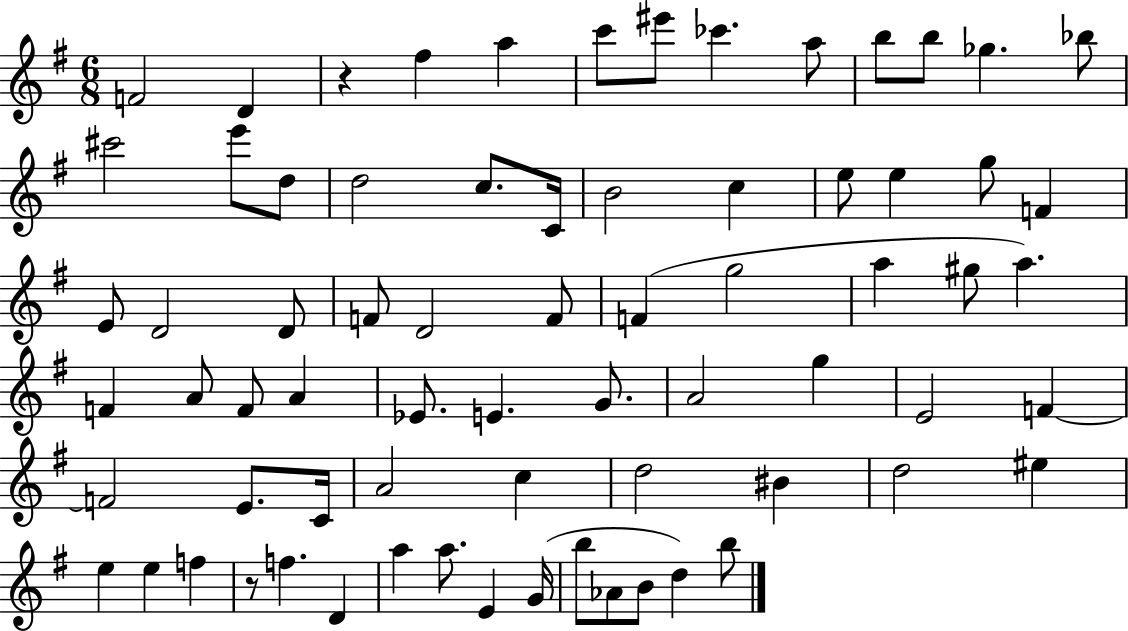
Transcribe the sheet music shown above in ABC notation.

X:1
T:
M:6/8
L:1/8
K:G
=F4 D2 | z2 f2 a2 | c' ^e' _c'3 a | b b _g3 _b |
^c'4 e' d | d4 c3/2 C/2 | B4 c2 | e e2 g =F2 |
E D4 D | =F D4 =F | (=F2 g4 | a2 ^g a3) |
=F2 A =F A2 | _E3/2 =E3 G3/2 | A4 g2 | E4 =F2- |
=F4 E3/2 C/2 | A4 c2 | d4 ^B2 | d4 ^e2 |
e2 e2 =f2 | z =f3 D2 | a2 a3/2 E2 (G/2 | b _A B d2) b |]